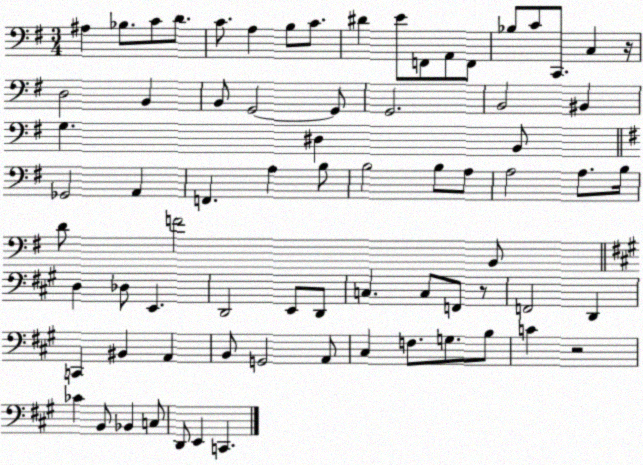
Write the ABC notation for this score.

X:1
T:
M:3/4
L:1/8
K:G clef=bass
^A,2 _B,3/2 C D3/2 | C3/2 A,2 B, C3/2 | ^D2 E =F,, A,, =F,, | _B, C C,,3/2 C,2 z/2 |
D,4 B,,2 | B,, G,,4- G,, | G,,6 | B,,4 ^B,,2 |
G,3 ^D,2 B,, ||
K:Em clef=bass
_G,,4 A,,2 | =F,,3 A,2 B, | B,4 B, A, | A,4 A,3/2 B,/2 |
D =F4 B,, ||
K:A clef=bass
D,2 _D, E,,3 | D,,4 E,, D,, | =C,3 =C, =F,, z | =F,,4 D,,2 |
=C,,2 ^B,,2 A,,2 | B,, =G,,4 A,, | C,2 =F,3/2 =G,3/2 B, | =C2 z4 |
_C2 B,, _B,,2 =C, | D,, E,,2 =C,,3 |]